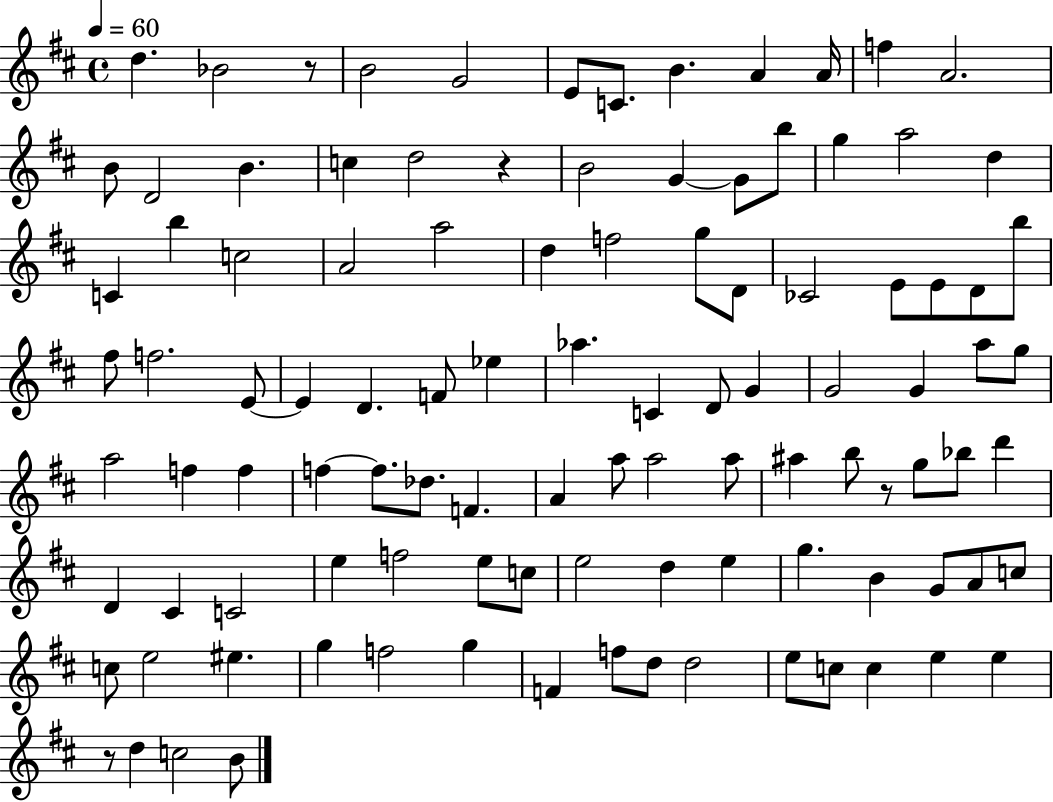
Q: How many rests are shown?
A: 4